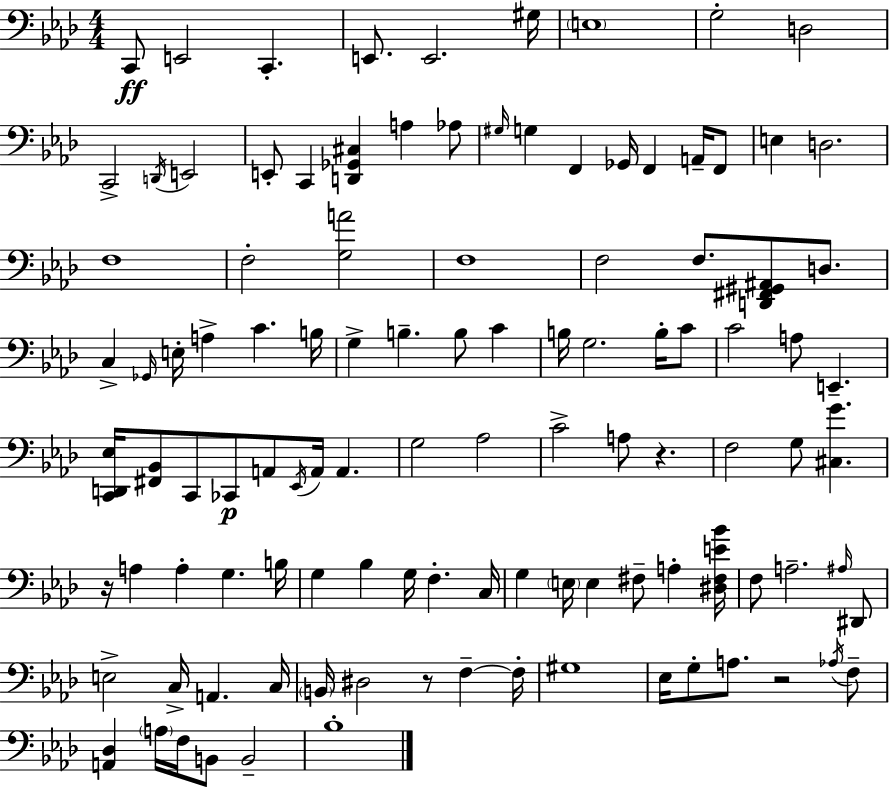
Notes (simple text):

C2/e E2/h C2/q. E2/e. E2/h. G#3/s E3/w G3/h D3/h C2/h {D2/s} E2/h E2/e C2/q [D2,Gb2,C#3]/q A3/q Ab3/e {G#3/s} G3/q F2/q Gb2/s F2/q A2/s F2/e E3/q D3/h. F3/w F3/h [G3,A4]/h F3/w F3/h F3/e. [D2,F#2,G#2,A#2]/e D3/e. C3/q {Gb2/s} E3/s A3/q C4/q. B3/s G3/q B3/q. B3/e C4/q B3/s G3/h. B3/s C4/e C4/h A3/e E2/q. [C2,D2,Eb3]/s [F#2,Bb2]/e C2/e Cb2/e A2/e {Eb2/s} A2/s A2/q. G3/h Ab3/h C4/h A3/e R/q. F3/h G3/e [C#3,G4]/q. R/s A3/q A3/q G3/q. B3/s G3/q Bb3/q G3/s F3/q. C3/s G3/q E3/s E3/q F#3/e A3/q [D#3,F#3,E4,Bb4]/s F3/e A3/h. {A#3/s} D#2/e E3/h C3/s A2/q. C3/s B2/s D#3/h R/e F3/q F3/s G#3/w Eb3/s G3/e A3/e. R/h {Ab3/s} F3/e [A2,Db3]/q A3/s F3/s B2/e B2/h Bb3/w